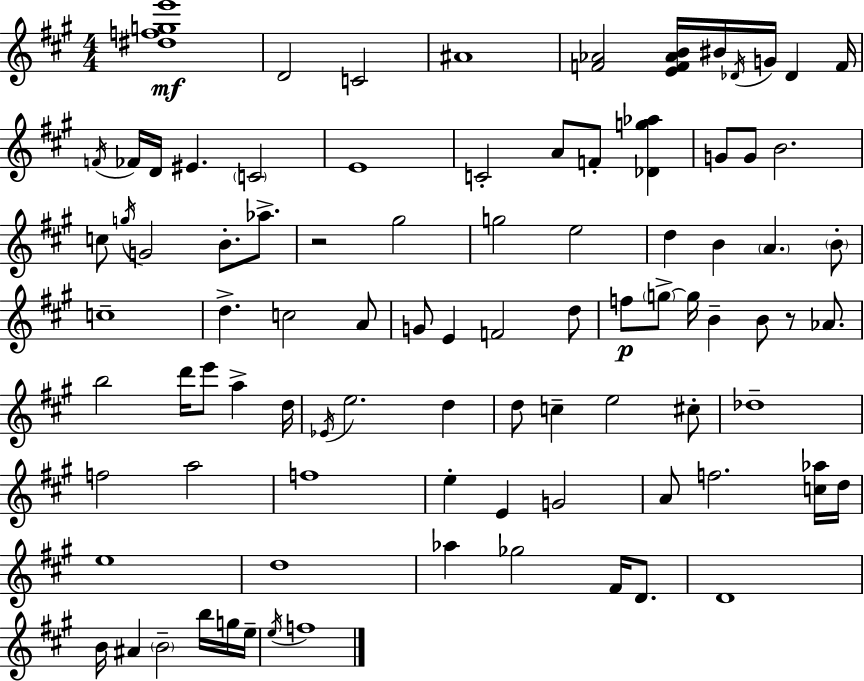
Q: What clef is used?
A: treble